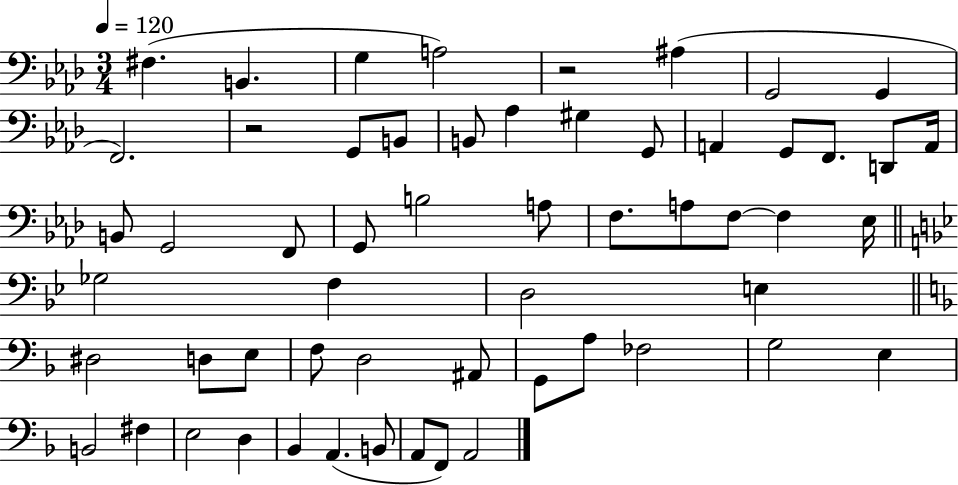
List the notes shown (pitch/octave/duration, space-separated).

F#3/q. B2/q. G3/q A3/h R/h A#3/q G2/h G2/q F2/h. R/h G2/e B2/e B2/e Ab3/q G#3/q G2/e A2/q G2/e F2/e. D2/e A2/s B2/e G2/h F2/e G2/e B3/h A3/e F3/e. A3/e F3/e F3/q Eb3/s Gb3/h F3/q D3/h E3/q D#3/h D3/e E3/e F3/e D3/h A#2/e G2/e A3/e Fb3/h G3/h E3/q B2/h F#3/q E3/h D3/q Bb2/q A2/q. B2/e A2/e F2/e A2/h